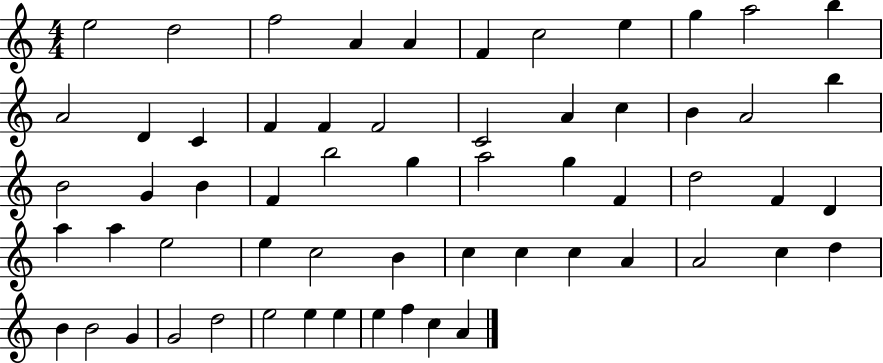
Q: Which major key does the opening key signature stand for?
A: C major